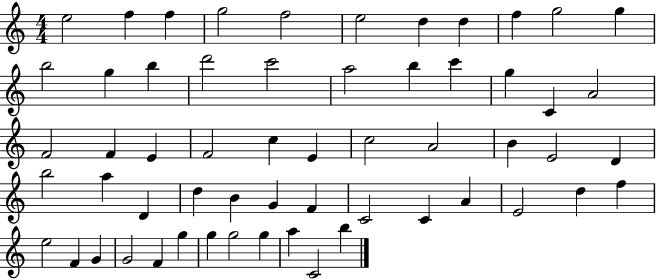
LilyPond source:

{
  \clef treble
  \numericTimeSignature
  \time 4/4
  \key c \major
  e''2 f''4 f''4 | g''2 f''2 | e''2 d''4 d''4 | f''4 g''2 g''4 | \break b''2 g''4 b''4 | d'''2 c'''2 | a''2 b''4 c'''4 | g''4 c'4 a'2 | \break f'2 f'4 e'4 | f'2 c''4 e'4 | c''2 a'2 | b'4 e'2 d'4 | \break b''2 a''4 d'4 | d''4 b'4 g'4 f'4 | c'2 c'4 a'4 | e'2 d''4 f''4 | \break e''2 f'4 g'4 | g'2 f'4 g''4 | g''4 g''2 g''4 | a''4 c'2 b''4 | \break \bar "|."
}